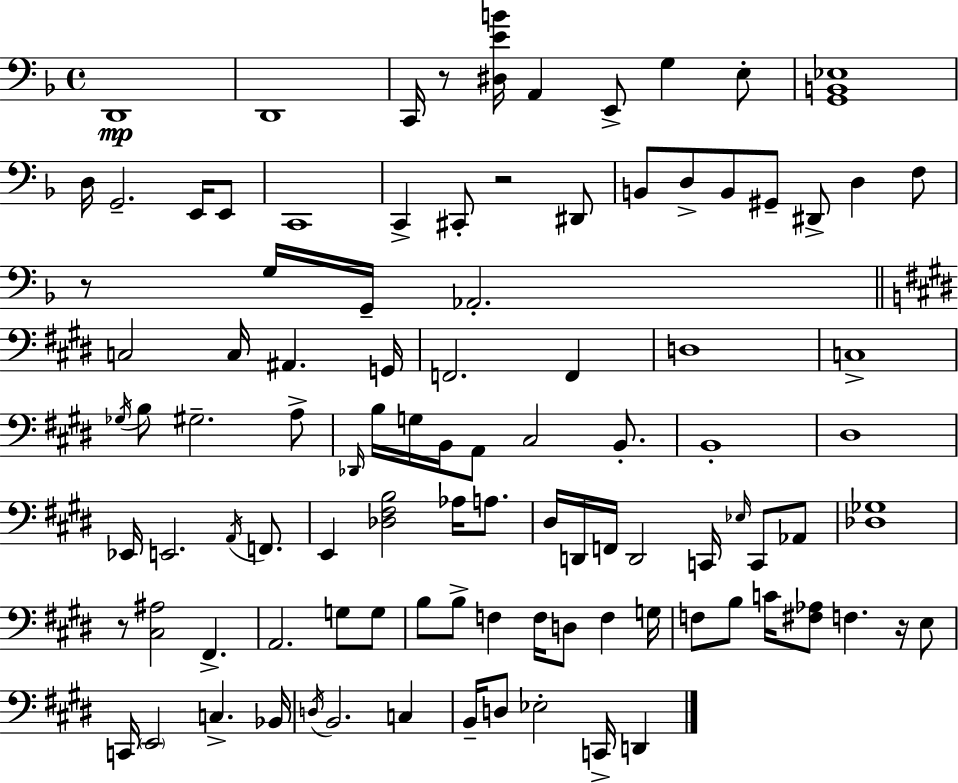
{
  \clef bass
  \time 4/4
  \defaultTimeSignature
  \key f \major
  d,1\mp | d,1 | c,16 r8 <dis e' b'>16 a,4 e,8-> g4 e8-. | <g, b, ees>1 | \break d16 g,2.-- e,16 e,8 | c,1 | c,4-> cis,8-. r2 dis,8 | b,8 d8-> b,8 gis,8-- dis,8-> d4 f8 | \break r8 g16 g,16-- aes,2.-. | \bar "||" \break \key e \major c2 c16 ais,4. g,16 | f,2. f,4 | d1 | c1-> | \break \acciaccatura { ges16 } b8 gis2.-- a8-> | \grace { des,16 } b16 g16 b,16 a,8 cis2 b,8.-. | b,1-. | dis1 | \break ees,16 e,2. \acciaccatura { a,16 } f,8. | e,4 <des fis b>2 aes16 a8. | dis16 d,16 f,16 d,2 c,16 \grace { ees16 } c,8 aes,8 | <des ges>1 | \break r8 <cis ais>2 fis,4.-> | a,2. g8 g8 | b8 b8-> f4 f16 d8 f4 g16 | f8 b8 c'16 <fis aes>8 f4. r16 e8 | \break c,16 \parenthesize e,2 c4.-> bes,16 | \acciaccatura { d16 } b,2. c4 | b,16-- d8 ees2-. c,16-> d,4 | \bar "|."
}